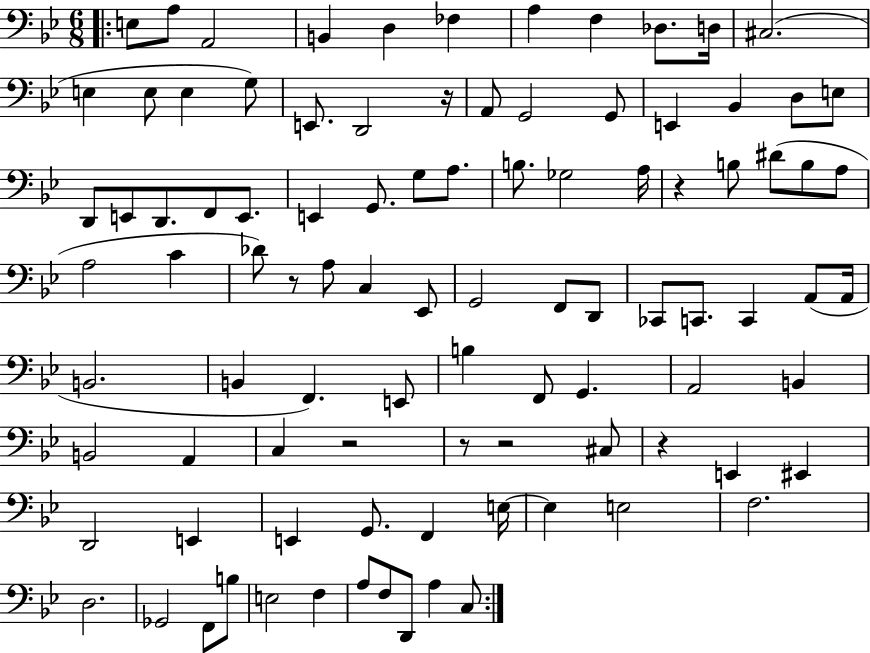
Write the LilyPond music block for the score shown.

{
  \clef bass
  \numericTimeSignature
  \time 6/8
  \key bes \major
  \repeat volta 2 { \bar ".|:" e8 a8 a,2 | b,4 d4 fes4 | a4 f4 des8. d16 | cis2.( | \break e4 e8 e4 g8) | e,8. d,2 r16 | a,8 g,2 g,8 | e,4 bes,4 d8 e8 | \break d,8 e,8 d,8. f,8 e,8. | e,4 g,8. g8 a8. | b8. ges2 a16 | r4 b8 dis'8( b8 a8 | \break a2 c'4 | des'8) r8 a8 c4 ees,8 | g,2 f,8 d,8 | ces,8 c,8. c,4 a,8( a,16 | \break b,2. | b,4 f,4.) e,8 | b4 f,8 g,4. | a,2 b,4 | \break b,2 a,4 | c4 r2 | r8 r2 cis8 | r4 e,4 eis,4 | \break d,2 e,4 | e,4 g,8. f,4 e16~ | e4 e2 | f2. | \break d2. | ges,2 f,8 b8 | e2 f4 | a8 f8 d,8 a4 c8 | \break }
}